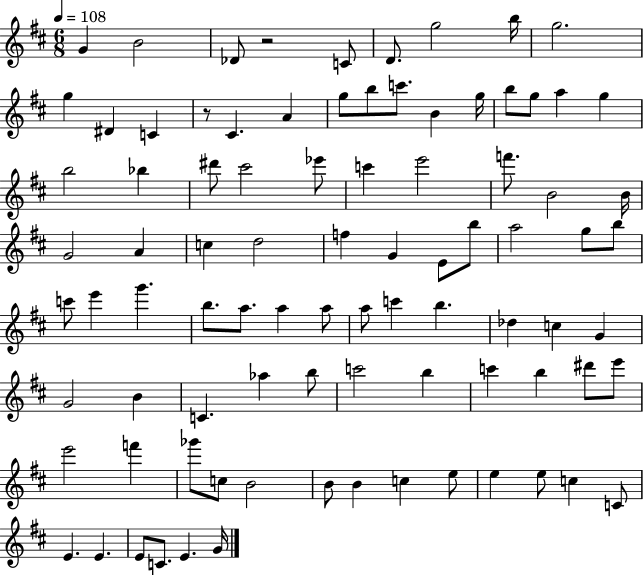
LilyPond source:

{
  \clef treble
  \numericTimeSignature
  \time 6/8
  \key d \major
  \tempo 4 = 108
  g'4 b'2 | des'8 r2 c'8 | d'8. g''2 b''16 | g''2. | \break g''4 dis'4 c'4 | r8 cis'4. a'4 | g''8 b''8 c'''8. b'4 g''16 | b''8 g''8 a''4 g''4 | \break b''2 bes''4 | dis'''8 cis'''2 ees'''8 | c'''4 e'''2 | f'''8. b'2 b'16 | \break g'2 a'4 | c''4 d''2 | f''4 g'4 e'8 b''8 | a''2 g''8 b''8 | \break c'''8 e'''4 g'''4. | b''8. a''8. a''4 a''8 | a''8 c'''4 b''4. | des''4 c''4 g'4 | \break g'2 b'4 | c'4. aes''4 b''8 | c'''2 b''4 | c'''4 b''4 dis'''8 e'''8 | \break e'''2 f'''4 | ges'''8 c''8 b'2 | b'8 b'4 c''4 e''8 | e''4 e''8 c''4 c'8 | \break e'4. e'4. | e'8 c'8. e'4. g'16 | \bar "|."
}